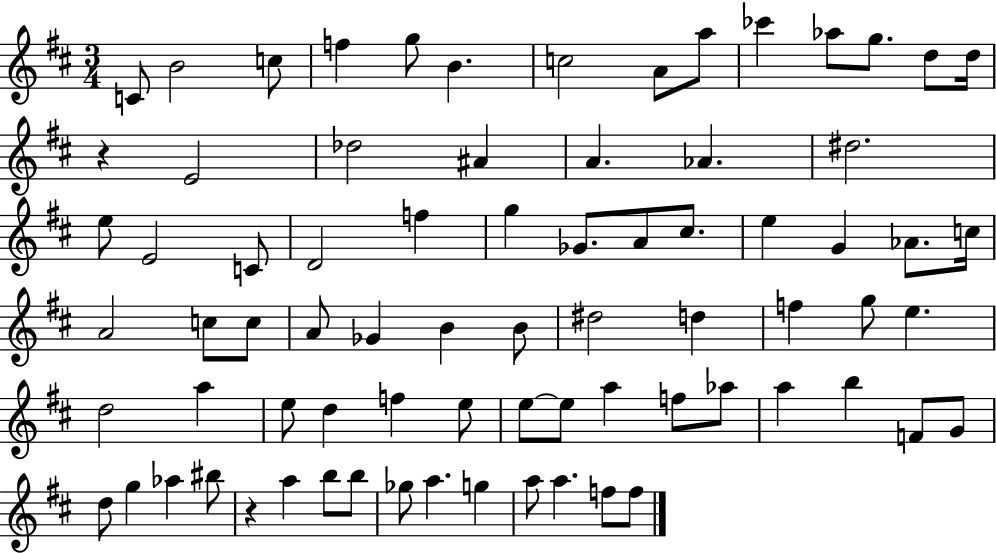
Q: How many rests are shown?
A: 2